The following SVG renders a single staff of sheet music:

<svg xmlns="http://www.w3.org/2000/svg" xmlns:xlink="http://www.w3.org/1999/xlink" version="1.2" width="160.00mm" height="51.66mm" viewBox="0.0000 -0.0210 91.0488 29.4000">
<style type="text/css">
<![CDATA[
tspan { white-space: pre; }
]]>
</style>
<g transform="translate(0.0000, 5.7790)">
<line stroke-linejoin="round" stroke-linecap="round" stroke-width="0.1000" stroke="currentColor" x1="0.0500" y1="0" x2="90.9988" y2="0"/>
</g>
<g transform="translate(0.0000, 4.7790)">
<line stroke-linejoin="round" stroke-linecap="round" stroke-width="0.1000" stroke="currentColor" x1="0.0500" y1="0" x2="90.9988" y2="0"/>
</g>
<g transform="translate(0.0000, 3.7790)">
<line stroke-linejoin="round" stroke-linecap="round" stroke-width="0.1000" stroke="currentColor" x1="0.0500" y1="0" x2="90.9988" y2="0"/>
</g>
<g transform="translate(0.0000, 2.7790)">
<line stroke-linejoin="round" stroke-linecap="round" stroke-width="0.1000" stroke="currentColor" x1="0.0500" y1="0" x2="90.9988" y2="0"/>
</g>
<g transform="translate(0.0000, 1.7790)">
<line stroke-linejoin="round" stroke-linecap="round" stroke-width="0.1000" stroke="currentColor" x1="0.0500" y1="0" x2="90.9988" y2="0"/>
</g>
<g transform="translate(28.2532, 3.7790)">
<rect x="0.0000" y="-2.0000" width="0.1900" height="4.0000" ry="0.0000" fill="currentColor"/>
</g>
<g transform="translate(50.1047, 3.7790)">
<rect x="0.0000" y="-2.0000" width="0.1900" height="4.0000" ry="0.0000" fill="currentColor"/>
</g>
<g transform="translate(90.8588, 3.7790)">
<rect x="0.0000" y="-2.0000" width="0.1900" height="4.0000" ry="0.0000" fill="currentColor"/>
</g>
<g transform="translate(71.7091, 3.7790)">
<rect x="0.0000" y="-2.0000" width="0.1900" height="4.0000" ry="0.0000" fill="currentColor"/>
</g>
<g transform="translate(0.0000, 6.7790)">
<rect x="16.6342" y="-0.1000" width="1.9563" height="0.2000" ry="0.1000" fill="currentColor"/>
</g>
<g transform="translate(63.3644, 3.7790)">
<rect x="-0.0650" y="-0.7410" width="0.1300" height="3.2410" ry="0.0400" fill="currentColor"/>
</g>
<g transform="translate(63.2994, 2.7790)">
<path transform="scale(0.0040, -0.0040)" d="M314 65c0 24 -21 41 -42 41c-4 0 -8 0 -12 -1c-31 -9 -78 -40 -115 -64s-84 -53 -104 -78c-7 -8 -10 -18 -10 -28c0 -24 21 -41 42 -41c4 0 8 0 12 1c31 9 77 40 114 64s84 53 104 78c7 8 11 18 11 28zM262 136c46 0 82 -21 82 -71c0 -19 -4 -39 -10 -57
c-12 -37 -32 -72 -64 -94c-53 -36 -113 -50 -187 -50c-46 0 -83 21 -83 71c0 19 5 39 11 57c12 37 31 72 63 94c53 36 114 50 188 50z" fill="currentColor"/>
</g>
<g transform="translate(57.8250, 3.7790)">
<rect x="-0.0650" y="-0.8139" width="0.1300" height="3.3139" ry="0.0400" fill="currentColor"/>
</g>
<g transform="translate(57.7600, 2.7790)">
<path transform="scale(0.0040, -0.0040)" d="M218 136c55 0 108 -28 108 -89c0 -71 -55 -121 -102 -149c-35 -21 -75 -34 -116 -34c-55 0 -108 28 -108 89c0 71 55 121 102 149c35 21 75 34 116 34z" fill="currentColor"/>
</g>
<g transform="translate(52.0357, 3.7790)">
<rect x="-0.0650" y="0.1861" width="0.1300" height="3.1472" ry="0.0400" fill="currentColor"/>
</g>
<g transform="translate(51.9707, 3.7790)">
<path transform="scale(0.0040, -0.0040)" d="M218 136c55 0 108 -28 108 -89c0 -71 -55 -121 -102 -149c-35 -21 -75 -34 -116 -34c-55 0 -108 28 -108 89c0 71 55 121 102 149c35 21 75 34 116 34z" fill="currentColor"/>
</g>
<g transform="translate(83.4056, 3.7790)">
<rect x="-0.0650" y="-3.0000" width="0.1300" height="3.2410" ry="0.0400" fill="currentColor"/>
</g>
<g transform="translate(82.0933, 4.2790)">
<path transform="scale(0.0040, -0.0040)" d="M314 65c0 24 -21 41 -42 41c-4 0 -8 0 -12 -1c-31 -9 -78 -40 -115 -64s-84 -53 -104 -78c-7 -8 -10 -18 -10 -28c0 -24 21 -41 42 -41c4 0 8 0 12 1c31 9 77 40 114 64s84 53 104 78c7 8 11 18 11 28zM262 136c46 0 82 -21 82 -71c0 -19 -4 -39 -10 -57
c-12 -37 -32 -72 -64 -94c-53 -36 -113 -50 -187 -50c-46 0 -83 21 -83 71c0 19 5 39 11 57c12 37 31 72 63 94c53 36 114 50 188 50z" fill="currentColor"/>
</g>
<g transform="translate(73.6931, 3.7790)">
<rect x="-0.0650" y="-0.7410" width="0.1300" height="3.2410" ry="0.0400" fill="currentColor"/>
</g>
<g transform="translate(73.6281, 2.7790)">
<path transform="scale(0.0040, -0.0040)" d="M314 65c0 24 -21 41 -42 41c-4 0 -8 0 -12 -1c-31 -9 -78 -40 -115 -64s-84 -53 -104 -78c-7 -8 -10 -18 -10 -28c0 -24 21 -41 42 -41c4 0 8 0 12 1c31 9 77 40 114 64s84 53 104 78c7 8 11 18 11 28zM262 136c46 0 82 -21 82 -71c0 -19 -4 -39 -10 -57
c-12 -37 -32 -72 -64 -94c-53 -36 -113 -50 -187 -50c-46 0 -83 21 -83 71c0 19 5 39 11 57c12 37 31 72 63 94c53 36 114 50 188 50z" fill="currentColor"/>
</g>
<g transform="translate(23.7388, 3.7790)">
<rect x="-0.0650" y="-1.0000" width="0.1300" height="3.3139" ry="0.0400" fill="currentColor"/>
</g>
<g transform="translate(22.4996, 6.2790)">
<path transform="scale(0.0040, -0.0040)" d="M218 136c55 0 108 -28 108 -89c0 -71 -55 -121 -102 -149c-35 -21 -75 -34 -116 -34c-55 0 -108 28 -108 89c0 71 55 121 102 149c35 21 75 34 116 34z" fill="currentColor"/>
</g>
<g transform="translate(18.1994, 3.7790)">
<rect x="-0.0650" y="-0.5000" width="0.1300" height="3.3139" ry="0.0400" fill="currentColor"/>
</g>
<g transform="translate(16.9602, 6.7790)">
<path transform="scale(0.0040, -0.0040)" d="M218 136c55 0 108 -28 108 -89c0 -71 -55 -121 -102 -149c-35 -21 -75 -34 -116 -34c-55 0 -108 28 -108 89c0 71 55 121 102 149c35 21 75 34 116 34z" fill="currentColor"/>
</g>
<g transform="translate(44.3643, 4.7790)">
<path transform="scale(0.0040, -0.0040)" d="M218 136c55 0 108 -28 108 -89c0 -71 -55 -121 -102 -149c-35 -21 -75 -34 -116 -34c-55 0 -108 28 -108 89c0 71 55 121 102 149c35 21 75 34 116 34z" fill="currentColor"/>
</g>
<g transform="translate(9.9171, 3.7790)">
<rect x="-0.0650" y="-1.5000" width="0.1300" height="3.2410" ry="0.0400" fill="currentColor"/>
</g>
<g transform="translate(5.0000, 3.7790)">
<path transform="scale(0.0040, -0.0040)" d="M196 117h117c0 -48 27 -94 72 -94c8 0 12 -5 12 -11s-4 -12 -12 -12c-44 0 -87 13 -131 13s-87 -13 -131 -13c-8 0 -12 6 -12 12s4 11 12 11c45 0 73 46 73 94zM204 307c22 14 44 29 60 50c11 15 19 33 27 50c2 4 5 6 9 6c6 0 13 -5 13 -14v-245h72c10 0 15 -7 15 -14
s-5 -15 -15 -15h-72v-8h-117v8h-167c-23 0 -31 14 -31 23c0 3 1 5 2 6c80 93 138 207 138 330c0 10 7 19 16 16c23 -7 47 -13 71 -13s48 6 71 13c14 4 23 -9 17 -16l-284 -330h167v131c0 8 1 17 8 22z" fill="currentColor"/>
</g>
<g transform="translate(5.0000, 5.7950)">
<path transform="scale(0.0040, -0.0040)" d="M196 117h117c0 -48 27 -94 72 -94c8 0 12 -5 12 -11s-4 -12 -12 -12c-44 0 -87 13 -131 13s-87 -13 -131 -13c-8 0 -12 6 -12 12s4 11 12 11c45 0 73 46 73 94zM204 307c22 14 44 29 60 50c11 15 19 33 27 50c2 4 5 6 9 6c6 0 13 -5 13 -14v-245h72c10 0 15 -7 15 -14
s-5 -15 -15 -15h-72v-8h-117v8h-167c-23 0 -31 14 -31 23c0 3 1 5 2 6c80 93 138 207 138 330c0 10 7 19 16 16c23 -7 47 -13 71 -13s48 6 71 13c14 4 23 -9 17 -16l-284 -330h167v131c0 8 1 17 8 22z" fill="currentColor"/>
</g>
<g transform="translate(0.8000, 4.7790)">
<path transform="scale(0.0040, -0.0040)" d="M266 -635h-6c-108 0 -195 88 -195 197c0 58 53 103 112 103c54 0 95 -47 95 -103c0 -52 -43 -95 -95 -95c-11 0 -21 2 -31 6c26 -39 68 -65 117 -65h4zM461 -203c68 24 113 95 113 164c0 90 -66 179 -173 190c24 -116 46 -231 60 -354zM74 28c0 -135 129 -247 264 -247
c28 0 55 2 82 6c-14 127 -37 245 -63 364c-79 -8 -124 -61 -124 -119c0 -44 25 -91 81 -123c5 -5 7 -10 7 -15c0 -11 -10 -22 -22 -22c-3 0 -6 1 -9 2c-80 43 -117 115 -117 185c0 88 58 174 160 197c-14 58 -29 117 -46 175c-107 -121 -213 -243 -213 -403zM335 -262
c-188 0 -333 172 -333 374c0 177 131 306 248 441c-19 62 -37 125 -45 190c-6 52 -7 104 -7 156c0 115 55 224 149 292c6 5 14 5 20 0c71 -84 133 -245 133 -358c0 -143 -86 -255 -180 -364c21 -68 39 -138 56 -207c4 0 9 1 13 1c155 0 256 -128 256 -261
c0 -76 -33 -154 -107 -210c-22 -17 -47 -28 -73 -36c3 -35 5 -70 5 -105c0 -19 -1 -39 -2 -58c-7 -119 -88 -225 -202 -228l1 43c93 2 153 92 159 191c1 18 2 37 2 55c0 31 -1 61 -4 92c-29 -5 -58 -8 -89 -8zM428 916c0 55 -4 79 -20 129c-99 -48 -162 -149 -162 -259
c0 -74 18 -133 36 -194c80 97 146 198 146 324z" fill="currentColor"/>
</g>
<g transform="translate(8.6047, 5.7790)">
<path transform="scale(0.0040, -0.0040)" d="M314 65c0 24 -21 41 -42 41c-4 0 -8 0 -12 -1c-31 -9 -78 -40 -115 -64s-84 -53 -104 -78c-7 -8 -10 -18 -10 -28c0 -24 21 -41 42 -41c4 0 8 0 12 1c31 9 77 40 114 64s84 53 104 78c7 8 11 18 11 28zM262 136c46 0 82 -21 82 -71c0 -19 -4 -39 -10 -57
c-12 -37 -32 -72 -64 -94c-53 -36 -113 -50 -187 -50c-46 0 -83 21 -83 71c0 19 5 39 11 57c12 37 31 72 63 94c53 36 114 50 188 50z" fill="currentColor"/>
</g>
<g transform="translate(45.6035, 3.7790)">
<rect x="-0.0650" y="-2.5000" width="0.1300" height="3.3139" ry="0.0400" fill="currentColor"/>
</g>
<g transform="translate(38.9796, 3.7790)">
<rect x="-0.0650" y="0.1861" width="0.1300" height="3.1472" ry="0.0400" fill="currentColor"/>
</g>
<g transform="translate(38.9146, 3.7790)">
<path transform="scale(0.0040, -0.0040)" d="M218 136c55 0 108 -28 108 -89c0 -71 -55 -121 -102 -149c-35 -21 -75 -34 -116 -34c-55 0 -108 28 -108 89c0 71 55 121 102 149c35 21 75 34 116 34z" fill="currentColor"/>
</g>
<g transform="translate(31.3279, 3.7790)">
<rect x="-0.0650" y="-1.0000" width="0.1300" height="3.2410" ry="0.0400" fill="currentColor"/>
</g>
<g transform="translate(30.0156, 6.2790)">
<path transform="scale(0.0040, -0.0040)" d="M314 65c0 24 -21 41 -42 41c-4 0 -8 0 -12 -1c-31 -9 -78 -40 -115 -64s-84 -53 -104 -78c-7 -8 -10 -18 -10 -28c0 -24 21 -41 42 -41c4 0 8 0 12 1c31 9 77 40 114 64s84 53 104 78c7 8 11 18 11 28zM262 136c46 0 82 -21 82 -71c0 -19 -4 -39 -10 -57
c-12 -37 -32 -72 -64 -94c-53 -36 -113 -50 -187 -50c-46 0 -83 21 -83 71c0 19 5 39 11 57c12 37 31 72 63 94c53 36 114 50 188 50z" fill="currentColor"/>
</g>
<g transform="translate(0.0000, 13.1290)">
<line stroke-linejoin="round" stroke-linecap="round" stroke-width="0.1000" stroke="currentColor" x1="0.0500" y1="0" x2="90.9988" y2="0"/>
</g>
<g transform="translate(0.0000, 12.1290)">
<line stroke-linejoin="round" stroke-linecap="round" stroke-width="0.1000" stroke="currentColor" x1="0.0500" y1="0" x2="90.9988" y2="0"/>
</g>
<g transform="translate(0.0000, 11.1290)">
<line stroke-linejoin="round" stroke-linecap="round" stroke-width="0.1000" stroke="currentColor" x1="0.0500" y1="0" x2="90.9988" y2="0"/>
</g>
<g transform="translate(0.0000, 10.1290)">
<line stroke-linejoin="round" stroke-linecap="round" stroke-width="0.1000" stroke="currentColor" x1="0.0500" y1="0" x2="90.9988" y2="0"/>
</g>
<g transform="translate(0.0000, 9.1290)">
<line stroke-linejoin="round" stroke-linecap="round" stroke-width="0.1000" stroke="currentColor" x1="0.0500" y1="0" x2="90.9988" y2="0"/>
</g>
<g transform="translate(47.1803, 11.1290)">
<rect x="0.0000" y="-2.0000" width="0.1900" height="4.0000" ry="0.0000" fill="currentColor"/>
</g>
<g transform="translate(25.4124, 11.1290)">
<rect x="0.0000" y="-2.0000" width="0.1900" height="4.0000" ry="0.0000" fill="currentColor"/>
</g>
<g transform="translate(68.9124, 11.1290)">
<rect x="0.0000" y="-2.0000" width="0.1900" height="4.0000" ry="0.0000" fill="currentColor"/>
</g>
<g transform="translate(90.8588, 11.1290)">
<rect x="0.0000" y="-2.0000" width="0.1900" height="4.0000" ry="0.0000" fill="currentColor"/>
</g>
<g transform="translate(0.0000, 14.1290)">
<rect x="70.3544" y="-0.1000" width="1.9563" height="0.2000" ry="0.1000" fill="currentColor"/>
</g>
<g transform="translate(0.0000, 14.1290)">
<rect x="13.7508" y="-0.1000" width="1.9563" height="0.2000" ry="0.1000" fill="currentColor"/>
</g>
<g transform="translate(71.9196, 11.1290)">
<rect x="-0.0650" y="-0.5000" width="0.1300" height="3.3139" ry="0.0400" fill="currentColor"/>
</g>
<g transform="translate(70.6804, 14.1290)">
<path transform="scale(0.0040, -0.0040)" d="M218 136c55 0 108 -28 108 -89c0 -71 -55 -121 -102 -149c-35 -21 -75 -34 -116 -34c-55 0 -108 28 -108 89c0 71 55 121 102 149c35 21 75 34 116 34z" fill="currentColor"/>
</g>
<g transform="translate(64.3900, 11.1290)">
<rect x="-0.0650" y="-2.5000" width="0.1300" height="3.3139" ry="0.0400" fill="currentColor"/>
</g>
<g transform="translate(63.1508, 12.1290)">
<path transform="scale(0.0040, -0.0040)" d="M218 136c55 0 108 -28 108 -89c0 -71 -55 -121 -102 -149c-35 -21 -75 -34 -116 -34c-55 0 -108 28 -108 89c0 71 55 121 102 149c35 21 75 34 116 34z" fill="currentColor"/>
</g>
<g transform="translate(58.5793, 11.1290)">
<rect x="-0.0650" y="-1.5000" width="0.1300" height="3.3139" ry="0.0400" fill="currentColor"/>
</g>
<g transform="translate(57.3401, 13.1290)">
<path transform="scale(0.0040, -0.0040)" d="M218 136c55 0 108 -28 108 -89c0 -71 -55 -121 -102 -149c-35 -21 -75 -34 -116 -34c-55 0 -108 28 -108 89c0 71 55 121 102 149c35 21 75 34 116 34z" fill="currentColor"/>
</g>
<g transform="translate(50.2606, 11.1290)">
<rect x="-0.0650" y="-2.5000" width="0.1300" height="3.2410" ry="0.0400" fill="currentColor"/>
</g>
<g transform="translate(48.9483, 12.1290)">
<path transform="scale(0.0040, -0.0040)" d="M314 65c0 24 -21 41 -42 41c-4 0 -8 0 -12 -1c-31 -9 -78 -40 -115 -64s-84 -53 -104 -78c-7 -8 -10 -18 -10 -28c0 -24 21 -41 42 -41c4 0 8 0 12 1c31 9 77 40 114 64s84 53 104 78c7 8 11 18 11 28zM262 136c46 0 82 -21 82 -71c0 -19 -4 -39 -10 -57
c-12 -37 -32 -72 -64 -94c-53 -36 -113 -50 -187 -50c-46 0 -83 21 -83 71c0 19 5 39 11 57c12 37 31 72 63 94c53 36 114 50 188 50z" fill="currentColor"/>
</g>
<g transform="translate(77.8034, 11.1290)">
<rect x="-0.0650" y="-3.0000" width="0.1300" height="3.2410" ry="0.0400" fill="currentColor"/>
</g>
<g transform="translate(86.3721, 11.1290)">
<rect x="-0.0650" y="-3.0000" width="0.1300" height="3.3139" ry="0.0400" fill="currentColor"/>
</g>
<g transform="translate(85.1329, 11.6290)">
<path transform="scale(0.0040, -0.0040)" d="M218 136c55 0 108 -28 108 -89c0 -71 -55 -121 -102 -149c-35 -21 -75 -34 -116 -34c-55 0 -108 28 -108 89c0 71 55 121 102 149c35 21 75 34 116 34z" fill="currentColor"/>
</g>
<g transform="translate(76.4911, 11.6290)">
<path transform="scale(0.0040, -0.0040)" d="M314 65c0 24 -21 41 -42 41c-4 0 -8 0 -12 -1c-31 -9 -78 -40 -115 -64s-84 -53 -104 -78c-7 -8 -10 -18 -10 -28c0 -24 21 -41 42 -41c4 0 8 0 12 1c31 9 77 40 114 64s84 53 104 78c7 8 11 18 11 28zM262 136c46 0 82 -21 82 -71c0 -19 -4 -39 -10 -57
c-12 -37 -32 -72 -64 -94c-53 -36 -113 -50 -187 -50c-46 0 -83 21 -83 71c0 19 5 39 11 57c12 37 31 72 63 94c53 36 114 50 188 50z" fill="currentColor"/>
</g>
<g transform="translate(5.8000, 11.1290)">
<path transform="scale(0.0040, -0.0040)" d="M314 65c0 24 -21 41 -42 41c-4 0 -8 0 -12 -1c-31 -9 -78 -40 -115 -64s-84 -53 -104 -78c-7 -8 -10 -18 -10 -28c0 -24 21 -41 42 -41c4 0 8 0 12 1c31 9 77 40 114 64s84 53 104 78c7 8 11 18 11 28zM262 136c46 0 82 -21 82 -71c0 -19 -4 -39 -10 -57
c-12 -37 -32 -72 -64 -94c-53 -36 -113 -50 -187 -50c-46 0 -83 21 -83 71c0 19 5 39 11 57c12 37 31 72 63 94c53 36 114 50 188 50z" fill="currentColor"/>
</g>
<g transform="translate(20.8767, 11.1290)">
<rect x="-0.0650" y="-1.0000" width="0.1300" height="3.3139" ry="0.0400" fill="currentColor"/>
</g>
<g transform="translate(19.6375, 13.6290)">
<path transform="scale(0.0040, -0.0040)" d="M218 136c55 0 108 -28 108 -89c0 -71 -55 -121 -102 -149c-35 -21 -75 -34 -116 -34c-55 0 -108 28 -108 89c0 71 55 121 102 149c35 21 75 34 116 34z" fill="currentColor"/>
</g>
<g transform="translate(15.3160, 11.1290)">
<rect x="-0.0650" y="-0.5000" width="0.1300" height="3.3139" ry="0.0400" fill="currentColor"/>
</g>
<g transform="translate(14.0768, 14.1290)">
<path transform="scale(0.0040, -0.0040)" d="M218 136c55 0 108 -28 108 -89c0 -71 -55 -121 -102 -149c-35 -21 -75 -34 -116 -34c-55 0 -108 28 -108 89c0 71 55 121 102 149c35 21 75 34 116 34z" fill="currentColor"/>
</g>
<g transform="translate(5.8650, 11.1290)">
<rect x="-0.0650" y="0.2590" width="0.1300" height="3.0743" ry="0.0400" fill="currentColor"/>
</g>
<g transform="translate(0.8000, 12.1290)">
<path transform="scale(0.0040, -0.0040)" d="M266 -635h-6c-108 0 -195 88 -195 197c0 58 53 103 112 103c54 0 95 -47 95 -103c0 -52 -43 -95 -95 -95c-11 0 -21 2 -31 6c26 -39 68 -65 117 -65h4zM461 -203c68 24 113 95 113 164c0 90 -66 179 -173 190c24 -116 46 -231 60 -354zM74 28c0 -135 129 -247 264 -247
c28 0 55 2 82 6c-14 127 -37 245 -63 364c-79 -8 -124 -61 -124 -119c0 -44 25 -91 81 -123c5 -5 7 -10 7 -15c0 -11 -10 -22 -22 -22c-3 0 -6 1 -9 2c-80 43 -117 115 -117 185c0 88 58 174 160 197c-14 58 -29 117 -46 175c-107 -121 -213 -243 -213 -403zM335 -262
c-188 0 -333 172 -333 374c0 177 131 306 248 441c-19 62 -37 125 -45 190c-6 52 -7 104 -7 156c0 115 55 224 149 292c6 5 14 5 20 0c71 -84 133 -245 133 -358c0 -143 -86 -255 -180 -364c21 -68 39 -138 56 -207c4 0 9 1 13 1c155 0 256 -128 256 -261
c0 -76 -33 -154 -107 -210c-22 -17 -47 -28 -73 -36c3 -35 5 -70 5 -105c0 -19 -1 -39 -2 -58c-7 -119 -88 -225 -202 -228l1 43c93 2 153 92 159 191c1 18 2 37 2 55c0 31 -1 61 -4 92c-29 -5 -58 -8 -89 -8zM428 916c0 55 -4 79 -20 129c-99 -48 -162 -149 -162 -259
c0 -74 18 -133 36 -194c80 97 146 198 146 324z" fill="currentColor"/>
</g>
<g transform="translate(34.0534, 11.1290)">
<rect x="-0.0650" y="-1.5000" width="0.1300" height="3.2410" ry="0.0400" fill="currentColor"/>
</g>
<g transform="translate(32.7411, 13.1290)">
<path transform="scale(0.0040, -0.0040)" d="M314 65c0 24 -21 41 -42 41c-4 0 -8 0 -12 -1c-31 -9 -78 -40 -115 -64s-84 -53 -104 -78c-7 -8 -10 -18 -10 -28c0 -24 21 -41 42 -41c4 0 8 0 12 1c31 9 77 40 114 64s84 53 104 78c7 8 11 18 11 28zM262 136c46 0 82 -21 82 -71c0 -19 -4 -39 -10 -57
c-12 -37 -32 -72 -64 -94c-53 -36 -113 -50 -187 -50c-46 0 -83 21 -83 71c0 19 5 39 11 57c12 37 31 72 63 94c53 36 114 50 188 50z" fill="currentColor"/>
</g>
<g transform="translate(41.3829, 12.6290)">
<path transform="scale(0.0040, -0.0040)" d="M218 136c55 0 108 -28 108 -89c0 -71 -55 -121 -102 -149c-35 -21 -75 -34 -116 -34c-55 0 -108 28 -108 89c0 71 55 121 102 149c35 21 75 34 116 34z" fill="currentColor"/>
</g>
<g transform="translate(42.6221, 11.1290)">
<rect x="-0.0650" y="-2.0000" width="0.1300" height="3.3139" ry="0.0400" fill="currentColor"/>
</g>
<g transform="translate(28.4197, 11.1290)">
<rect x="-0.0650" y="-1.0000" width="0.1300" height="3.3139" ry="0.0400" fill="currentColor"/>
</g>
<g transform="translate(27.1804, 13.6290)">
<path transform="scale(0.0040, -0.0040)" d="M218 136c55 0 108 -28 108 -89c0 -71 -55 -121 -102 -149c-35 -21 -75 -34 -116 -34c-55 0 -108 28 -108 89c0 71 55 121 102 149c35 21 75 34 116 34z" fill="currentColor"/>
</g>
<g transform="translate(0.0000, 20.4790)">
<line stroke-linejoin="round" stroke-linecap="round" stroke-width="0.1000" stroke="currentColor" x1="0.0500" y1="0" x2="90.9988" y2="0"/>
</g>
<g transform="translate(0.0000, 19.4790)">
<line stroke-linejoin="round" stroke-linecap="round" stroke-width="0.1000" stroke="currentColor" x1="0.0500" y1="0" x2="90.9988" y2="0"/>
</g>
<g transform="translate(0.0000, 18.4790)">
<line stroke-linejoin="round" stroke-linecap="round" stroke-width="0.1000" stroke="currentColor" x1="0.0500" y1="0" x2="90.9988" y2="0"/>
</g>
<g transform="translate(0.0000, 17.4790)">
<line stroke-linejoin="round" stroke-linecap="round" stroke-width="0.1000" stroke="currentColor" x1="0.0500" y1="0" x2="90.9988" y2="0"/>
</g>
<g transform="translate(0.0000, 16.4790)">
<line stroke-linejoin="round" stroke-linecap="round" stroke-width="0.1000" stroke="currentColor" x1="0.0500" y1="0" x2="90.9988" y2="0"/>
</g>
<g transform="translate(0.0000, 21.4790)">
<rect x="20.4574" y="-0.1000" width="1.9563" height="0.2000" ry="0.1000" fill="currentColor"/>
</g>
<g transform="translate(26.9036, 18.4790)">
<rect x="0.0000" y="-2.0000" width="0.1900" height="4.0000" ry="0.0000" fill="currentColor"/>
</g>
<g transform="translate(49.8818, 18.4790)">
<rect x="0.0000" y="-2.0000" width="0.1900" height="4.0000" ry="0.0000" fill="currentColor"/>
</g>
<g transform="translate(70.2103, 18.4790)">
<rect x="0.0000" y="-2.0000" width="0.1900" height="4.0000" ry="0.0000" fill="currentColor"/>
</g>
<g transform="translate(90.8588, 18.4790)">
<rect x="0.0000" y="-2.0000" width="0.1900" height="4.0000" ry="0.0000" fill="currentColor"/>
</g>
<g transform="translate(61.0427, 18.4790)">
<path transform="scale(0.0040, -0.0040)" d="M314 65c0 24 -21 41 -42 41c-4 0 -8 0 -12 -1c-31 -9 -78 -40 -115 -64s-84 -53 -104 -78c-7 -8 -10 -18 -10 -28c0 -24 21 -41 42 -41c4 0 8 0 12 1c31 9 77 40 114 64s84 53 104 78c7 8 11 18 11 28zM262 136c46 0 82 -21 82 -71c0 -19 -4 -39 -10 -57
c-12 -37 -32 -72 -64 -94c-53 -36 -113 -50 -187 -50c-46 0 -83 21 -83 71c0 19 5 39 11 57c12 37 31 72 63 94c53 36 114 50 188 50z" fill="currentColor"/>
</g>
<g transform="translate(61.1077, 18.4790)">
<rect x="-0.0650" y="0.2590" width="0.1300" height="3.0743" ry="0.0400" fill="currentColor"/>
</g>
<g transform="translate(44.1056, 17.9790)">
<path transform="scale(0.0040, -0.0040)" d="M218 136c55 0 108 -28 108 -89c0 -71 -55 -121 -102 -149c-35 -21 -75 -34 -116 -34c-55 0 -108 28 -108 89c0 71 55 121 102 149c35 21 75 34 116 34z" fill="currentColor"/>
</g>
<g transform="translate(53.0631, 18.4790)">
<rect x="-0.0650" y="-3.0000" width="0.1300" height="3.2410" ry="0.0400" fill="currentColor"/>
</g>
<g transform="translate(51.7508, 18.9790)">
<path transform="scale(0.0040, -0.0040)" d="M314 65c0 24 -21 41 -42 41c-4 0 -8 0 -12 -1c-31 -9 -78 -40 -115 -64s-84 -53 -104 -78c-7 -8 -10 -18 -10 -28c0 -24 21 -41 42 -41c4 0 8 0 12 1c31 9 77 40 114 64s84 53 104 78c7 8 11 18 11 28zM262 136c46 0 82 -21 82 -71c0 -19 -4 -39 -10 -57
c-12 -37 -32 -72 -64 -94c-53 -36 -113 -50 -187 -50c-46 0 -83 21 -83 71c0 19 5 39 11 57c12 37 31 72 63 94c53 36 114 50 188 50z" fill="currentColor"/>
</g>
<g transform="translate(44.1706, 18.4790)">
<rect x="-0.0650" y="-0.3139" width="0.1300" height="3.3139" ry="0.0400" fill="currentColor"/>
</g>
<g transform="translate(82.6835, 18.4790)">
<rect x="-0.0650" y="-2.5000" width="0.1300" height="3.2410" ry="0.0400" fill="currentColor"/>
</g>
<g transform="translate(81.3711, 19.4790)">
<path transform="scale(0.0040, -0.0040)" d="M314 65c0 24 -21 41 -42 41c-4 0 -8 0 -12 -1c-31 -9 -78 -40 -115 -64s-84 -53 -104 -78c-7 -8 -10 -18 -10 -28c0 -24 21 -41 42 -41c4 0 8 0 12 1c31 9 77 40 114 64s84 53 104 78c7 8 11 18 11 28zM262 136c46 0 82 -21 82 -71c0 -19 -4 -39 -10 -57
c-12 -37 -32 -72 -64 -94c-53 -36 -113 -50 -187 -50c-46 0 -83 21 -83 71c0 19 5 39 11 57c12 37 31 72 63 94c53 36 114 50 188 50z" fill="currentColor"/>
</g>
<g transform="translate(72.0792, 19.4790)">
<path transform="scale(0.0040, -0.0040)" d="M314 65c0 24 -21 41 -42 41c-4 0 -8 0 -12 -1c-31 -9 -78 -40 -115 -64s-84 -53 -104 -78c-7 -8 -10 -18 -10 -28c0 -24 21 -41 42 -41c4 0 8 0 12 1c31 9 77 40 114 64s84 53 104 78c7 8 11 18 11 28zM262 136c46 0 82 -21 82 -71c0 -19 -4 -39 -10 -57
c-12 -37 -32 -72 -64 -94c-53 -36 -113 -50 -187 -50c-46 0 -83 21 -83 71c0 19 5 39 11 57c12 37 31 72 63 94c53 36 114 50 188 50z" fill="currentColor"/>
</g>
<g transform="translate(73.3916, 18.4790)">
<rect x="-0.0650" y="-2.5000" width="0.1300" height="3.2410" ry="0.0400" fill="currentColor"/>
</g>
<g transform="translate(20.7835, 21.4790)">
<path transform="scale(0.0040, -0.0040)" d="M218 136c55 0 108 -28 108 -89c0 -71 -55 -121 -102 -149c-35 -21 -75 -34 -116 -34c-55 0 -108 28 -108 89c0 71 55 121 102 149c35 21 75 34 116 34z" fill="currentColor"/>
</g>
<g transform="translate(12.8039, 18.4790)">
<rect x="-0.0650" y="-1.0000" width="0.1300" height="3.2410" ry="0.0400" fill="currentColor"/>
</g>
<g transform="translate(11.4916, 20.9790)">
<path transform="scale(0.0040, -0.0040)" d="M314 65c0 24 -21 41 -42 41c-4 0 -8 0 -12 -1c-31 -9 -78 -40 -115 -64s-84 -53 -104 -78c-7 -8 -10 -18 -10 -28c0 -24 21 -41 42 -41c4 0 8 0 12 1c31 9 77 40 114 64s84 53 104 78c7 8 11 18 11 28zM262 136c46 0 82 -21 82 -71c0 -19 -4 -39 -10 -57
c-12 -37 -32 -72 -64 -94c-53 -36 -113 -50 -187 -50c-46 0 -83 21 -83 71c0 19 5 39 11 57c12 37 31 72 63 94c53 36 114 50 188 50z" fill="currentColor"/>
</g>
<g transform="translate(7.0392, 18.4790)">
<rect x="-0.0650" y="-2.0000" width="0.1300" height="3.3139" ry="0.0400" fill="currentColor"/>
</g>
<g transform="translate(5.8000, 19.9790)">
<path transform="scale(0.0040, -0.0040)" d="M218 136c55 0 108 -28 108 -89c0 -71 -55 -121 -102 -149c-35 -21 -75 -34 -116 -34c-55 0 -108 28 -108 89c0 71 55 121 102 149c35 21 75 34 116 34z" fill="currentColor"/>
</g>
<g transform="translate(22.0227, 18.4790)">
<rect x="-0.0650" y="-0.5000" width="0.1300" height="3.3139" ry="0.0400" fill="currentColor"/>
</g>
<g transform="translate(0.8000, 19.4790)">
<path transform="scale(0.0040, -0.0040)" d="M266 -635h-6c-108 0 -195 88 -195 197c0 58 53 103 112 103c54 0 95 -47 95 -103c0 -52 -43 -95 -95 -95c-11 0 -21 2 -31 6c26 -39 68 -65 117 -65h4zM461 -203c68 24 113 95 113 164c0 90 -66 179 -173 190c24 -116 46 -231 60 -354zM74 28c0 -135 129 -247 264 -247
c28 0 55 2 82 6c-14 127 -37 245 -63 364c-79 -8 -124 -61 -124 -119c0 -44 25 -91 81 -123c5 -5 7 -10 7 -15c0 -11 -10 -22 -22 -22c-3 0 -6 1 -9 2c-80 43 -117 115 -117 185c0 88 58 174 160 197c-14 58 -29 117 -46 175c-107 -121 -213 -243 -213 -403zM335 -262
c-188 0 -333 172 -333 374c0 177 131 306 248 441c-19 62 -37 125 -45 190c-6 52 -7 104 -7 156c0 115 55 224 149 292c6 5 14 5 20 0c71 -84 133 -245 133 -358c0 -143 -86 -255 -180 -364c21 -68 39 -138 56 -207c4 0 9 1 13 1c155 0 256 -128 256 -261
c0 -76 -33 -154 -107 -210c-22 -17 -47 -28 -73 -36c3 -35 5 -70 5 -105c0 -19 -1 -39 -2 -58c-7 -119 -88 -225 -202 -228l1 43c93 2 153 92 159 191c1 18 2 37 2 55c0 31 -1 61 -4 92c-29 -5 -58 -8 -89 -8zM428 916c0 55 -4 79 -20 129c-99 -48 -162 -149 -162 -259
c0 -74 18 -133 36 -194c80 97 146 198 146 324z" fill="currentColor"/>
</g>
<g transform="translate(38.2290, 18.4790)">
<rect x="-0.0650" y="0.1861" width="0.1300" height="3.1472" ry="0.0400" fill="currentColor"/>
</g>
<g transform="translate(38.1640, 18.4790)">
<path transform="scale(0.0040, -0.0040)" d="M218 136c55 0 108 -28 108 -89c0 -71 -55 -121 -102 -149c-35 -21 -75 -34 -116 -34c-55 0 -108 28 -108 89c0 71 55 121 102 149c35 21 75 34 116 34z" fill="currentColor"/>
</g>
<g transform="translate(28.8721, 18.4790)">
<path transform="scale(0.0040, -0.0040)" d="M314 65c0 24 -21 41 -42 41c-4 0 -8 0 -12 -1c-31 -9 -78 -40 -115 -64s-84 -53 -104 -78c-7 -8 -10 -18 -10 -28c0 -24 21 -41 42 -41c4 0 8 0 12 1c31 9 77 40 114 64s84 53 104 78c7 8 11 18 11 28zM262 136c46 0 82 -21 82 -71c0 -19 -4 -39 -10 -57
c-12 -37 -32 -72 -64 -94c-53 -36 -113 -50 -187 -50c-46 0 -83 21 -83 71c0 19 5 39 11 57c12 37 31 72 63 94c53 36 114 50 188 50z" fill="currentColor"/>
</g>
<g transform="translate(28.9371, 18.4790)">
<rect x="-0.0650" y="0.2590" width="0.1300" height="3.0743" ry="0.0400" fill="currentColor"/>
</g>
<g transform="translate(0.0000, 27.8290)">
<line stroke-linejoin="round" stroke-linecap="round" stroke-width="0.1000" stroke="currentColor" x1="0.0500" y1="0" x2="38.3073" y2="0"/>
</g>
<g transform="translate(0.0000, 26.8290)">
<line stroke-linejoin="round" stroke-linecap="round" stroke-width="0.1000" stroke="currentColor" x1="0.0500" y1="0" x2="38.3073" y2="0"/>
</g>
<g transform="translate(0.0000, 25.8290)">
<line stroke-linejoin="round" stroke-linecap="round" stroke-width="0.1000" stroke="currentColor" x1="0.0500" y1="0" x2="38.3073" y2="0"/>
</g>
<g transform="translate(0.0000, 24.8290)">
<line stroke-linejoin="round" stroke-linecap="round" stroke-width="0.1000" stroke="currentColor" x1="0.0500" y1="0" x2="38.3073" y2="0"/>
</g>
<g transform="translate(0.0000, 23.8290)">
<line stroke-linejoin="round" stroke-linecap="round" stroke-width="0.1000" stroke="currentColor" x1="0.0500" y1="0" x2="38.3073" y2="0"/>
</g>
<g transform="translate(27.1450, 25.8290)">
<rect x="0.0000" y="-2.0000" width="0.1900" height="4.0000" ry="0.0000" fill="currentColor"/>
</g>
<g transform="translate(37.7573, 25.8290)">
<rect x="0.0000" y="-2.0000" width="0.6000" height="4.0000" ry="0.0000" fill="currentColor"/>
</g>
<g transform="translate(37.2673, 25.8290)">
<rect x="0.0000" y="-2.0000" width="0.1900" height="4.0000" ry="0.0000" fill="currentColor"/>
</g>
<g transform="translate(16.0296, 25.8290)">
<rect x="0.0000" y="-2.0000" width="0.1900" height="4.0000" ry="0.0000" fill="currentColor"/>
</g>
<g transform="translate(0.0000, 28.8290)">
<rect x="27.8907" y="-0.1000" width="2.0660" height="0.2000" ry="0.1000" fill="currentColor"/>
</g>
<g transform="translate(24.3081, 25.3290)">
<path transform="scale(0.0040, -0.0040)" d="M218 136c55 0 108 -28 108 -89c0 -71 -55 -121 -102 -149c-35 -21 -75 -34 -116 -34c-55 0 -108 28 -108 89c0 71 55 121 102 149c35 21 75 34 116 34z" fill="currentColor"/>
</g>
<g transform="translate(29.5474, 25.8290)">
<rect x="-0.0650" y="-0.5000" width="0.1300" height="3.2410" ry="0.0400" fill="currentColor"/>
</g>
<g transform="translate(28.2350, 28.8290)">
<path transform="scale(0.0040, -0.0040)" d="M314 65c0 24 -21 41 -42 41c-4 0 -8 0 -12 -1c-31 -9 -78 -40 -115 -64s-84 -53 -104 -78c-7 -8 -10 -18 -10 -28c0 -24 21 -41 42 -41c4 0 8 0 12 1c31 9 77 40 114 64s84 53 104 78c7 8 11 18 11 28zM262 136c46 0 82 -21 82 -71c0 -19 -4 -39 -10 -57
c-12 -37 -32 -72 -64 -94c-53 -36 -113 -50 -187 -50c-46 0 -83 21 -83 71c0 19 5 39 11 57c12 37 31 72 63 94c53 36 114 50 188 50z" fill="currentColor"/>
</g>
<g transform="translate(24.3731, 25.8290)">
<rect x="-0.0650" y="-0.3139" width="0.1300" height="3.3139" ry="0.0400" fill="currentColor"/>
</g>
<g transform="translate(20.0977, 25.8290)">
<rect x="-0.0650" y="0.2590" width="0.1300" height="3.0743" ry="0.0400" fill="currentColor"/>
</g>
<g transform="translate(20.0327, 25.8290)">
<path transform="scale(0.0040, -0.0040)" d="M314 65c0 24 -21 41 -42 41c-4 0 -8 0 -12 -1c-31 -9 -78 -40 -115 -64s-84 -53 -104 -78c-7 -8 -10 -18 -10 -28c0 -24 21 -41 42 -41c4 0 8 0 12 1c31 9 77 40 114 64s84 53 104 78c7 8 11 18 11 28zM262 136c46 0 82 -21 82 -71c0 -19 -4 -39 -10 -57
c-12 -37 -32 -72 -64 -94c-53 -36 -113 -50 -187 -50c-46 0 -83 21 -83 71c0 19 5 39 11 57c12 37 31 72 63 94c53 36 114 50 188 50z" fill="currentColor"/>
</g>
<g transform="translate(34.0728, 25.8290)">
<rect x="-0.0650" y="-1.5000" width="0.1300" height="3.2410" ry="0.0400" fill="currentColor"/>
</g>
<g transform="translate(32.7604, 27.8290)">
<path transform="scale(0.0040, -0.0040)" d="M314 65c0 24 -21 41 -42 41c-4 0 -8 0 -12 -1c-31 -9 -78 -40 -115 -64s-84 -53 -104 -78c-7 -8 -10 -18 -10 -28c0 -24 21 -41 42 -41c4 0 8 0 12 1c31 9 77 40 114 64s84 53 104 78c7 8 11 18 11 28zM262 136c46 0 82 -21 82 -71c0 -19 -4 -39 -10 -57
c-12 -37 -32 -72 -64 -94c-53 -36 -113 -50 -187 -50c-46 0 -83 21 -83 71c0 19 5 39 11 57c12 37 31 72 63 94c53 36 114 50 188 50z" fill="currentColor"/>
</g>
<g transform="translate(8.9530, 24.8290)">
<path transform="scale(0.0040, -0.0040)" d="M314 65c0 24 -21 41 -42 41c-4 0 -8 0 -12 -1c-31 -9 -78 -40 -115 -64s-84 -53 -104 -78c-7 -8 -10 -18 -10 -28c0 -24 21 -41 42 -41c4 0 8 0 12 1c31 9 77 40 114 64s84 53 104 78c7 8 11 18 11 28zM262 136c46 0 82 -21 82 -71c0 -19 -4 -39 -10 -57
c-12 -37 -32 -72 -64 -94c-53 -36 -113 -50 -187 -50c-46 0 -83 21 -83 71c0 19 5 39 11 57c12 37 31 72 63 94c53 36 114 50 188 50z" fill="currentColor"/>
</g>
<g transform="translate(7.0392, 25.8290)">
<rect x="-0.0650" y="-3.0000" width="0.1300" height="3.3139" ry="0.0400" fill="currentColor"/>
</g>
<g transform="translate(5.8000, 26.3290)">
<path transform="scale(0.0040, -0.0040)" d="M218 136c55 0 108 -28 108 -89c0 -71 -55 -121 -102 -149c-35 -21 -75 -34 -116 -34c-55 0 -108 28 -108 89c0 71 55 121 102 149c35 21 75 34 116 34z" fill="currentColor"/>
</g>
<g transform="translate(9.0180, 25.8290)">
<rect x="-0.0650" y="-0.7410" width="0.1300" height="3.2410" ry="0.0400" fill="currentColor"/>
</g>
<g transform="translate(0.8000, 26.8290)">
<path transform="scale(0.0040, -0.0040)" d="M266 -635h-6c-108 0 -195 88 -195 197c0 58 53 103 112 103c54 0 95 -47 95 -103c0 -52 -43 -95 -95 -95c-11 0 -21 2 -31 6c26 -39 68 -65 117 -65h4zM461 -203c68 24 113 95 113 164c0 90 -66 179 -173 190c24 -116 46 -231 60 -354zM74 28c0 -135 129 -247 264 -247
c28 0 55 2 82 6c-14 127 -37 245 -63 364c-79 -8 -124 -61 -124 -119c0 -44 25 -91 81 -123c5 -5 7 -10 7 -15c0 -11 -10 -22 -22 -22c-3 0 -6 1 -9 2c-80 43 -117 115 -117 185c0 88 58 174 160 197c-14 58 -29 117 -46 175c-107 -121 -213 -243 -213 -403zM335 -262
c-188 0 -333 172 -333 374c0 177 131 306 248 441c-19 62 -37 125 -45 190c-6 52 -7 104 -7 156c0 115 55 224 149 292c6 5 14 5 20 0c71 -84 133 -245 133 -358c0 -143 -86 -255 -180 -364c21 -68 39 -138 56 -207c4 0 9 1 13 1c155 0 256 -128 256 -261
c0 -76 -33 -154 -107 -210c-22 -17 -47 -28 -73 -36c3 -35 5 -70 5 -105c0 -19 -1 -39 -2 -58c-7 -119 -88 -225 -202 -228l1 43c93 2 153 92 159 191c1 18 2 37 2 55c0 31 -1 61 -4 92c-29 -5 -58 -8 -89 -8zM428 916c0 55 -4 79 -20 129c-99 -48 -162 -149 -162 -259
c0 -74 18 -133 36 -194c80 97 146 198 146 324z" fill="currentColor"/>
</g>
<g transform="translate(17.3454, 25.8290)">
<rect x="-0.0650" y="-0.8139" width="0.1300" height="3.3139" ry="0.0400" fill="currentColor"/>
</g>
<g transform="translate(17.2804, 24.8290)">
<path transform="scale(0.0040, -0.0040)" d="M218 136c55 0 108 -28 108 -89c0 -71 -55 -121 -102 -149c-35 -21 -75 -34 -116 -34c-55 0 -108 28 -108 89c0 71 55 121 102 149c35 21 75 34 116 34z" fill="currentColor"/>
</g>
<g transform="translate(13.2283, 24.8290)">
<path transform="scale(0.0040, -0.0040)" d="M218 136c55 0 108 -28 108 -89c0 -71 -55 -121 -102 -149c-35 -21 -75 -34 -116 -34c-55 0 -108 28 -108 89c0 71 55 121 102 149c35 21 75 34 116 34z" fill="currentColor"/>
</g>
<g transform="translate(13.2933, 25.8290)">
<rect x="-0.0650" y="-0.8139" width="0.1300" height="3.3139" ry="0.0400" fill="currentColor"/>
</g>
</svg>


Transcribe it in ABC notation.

X:1
T:
M:4/4
L:1/8
K:C
E4 C2 D2 | D4 B2 G2 | B2 d2 d4 | d4 A4 |
B4 C2 D2 | D2 E4 F2 | G4 E2 G2 | C2 A4 A2 |
F2 D4 C2 | B4 B2 c2 | A4 B4 | G4 G4 |
A2 d4 d2 | d2 B4 c2 | C4 E4 |]